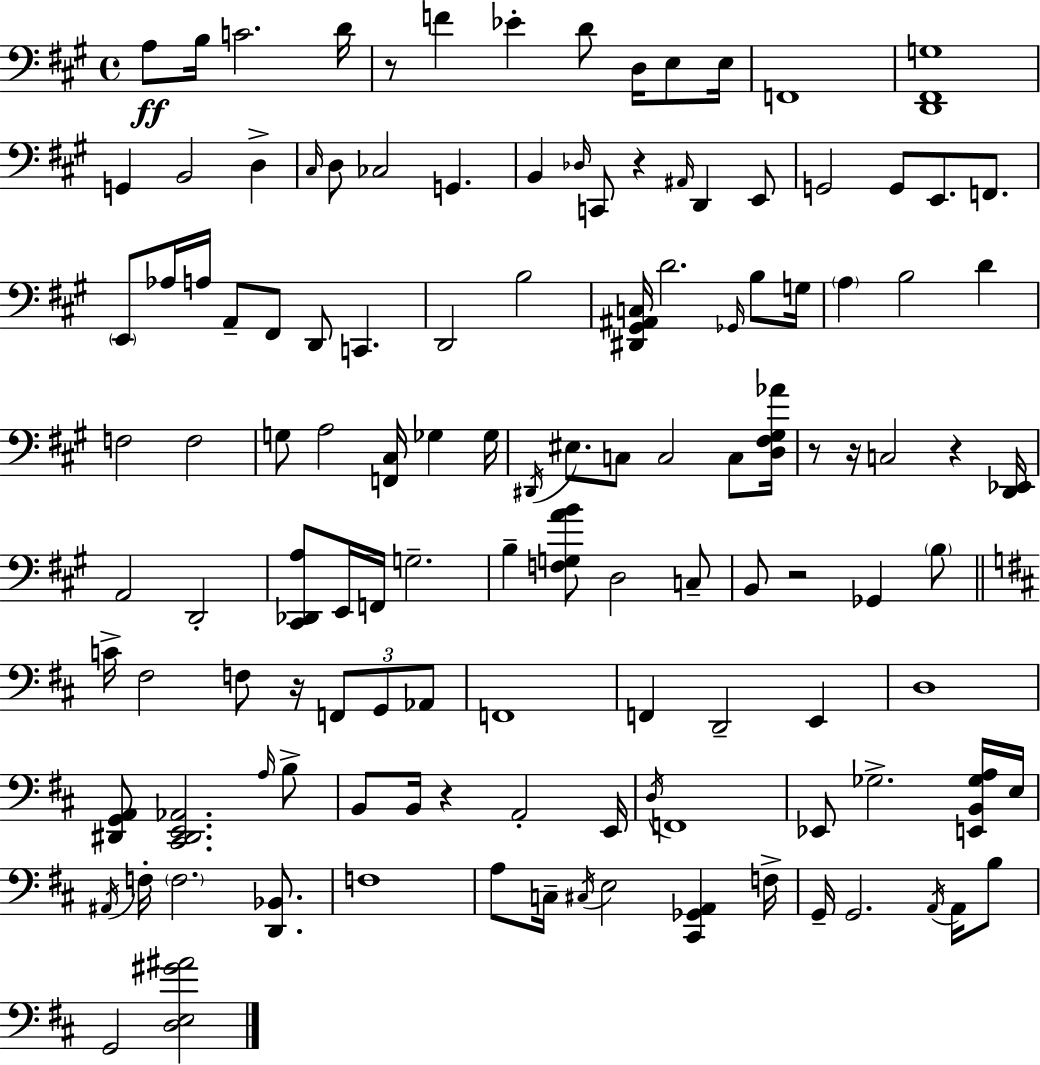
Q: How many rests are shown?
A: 8